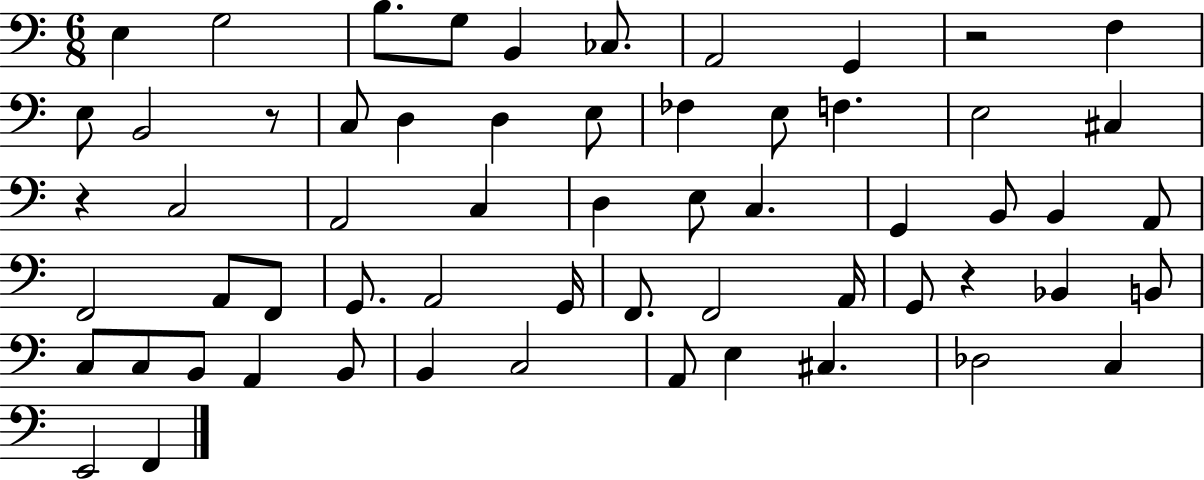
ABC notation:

X:1
T:
M:6/8
L:1/8
K:C clef=bass
E,2 G,4 | B,3/2 G, B,,2 _C,3/2 | A,,4 G,,2 | z4 F,2 |
E, B,,4 z | C, D,2 D,2 E, | _F,2 E, =F,3 | E,4 ^C,2 |
z2 C,4 | A,,4 C,2 | D,2 E, C,3 | G,,2 B,, B,,2 A,, |
F,,4 A,, F,, | G,,3/2 A,,4 G,,/2 | F,,3/2 F,,4 A,,/2 | G,, z2 _B,,2 =B,, |
C, C, B,, A,,2 B,, | B,,2 C,4 | A,, E,2 ^C,3 | _D,4 C,2 |
E,,4 F,,2 |]